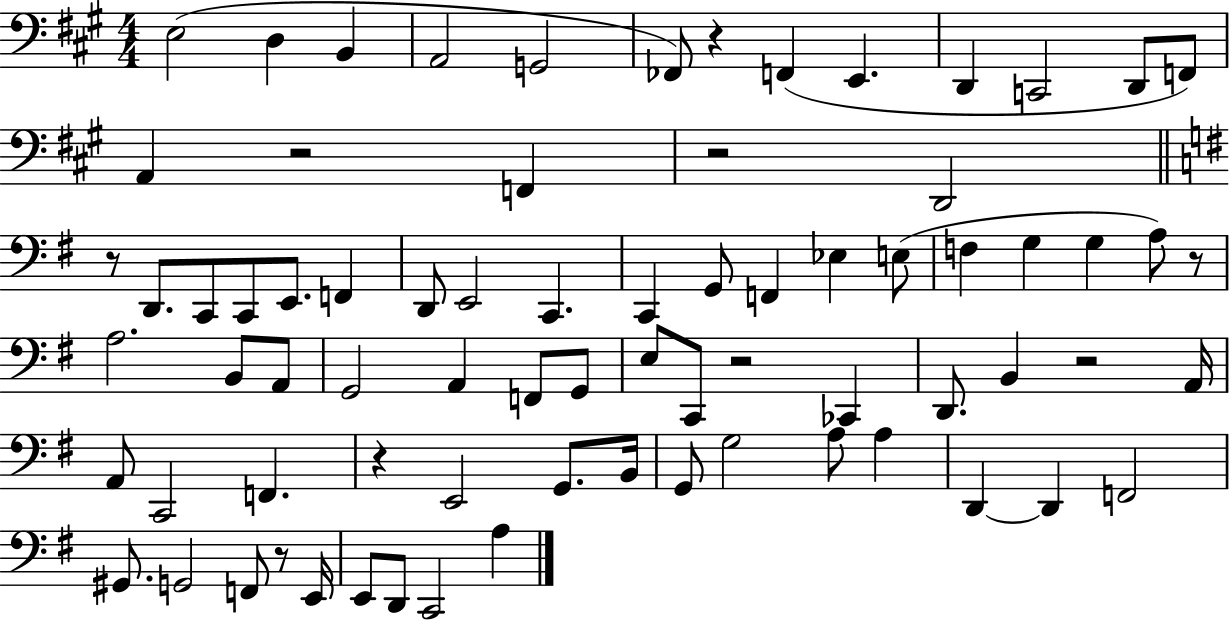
E3/h D3/q B2/q A2/h G2/h Fb2/e R/q F2/q E2/q. D2/q C2/h D2/e F2/e A2/q R/h F2/q R/h D2/h R/e D2/e. C2/e C2/e E2/e. F2/q D2/e E2/h C2/q. C2/q G2/e F2/q Eb3/q E3/e F3/q G3/q G3/q A3/e R/e A3/h. B2/e A2/e G2/h A2/q F2/e G2/e E3/e C2/e R/h Cb2/q D2/e. B2/q R/h A2/s A2/e C2/h F2/q. R/q E2/h G2/e. B2/s G2/e G3/h A3/e A3/q D2/q D2/q F2/h G#2/e. G2/h F2/e R/e E2/s E2/e D2/e C2/h A3/q